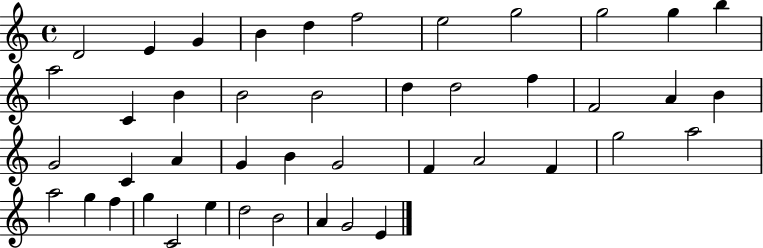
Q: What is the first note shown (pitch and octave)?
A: D4